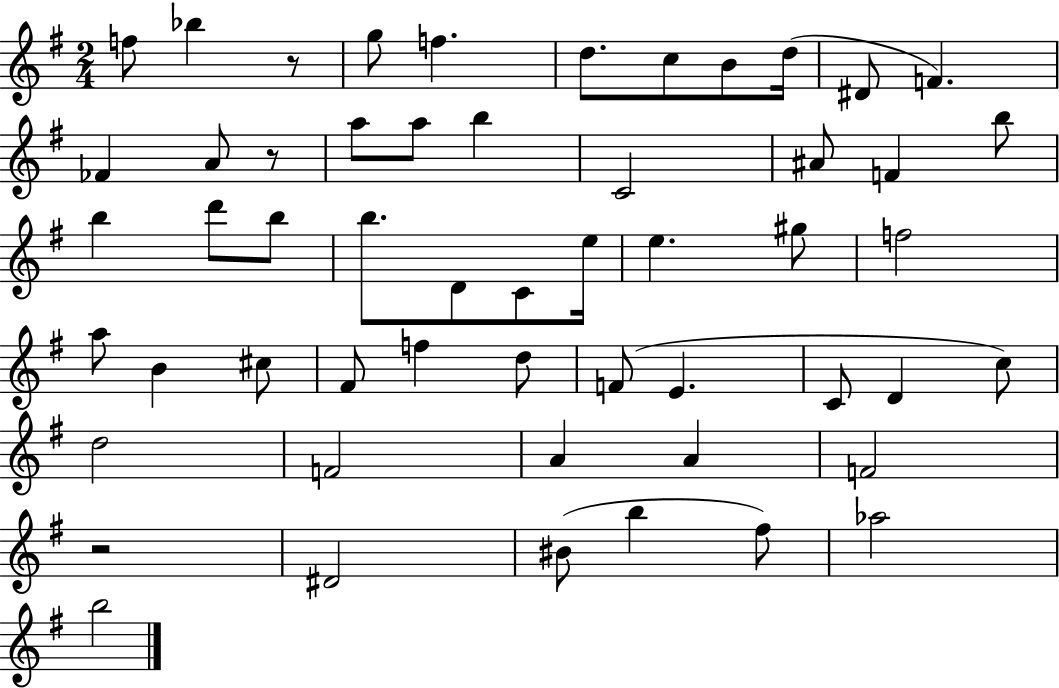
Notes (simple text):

F5/e Bb5/q R/e G5/e F5/q. D5/e. C5/e B4/e D5/s D#4/e F4/q. Fb4/q A4/e R/e A5/e A5/e B5/q C4/h A#4/e F4/q B5/e B5/q D6/e B5/e B5/e. D4/e C4/e E5/s E5/q. G#5/e F5/h A5/e B4/q C#5/e F#4/e F5/q D5/e F4/e E4/q. C4/e D4/q C5/e D5/h F4/h A4/q A4/q F4/h R/h D#4/h B#4/e B5/q F#5/e Ab5/h B5/h